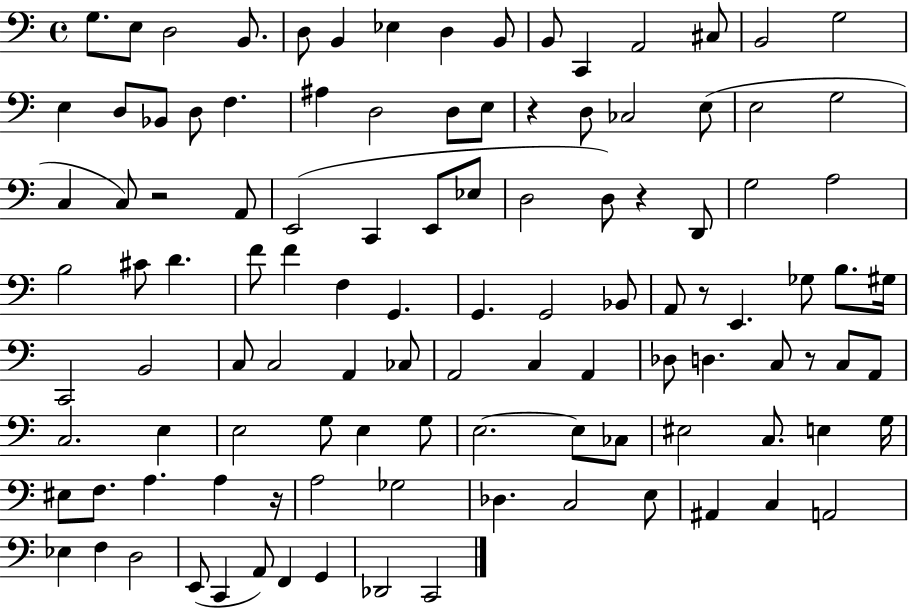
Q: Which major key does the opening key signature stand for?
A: C major